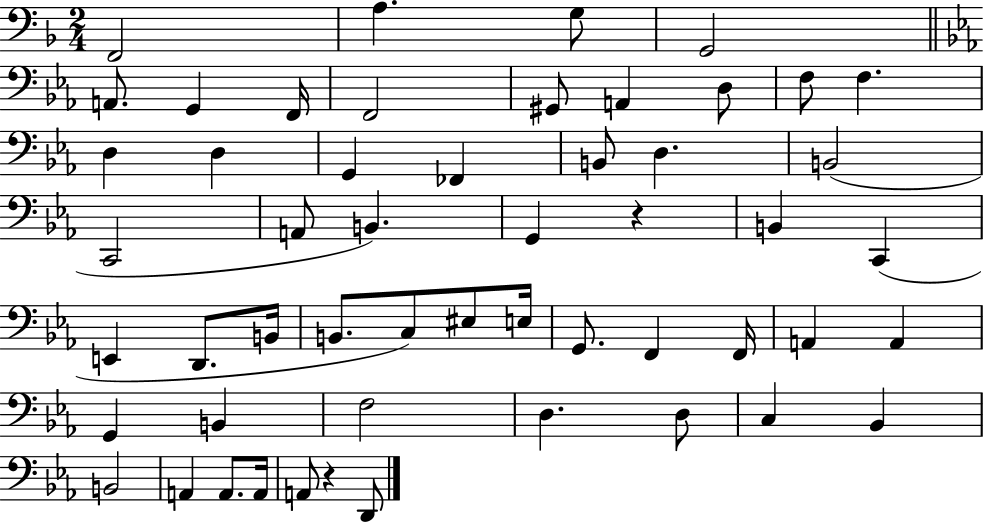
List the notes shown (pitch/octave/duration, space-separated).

F2/h A3/q. G3/e G2/h A2/e. G2/q F2/s F2/h G#2/e A2/q D3/e F3/e F3/q. D3/q D3/q G2/q Fb2/q B2/e D3/q. B2/h C2/h A2/e B2/q. G2/q R/q B2/q C2/q E2/q D2/e. B2/s B2/e. C3/e E#3/e E3/s G2/e. F2/q F2/s A2/q A2/q G2/q B2/q F3/h D3/q. D3/e C3/q Bb2/q B2/h A2/q A2/e. A2/s A2/e R/q D2/e